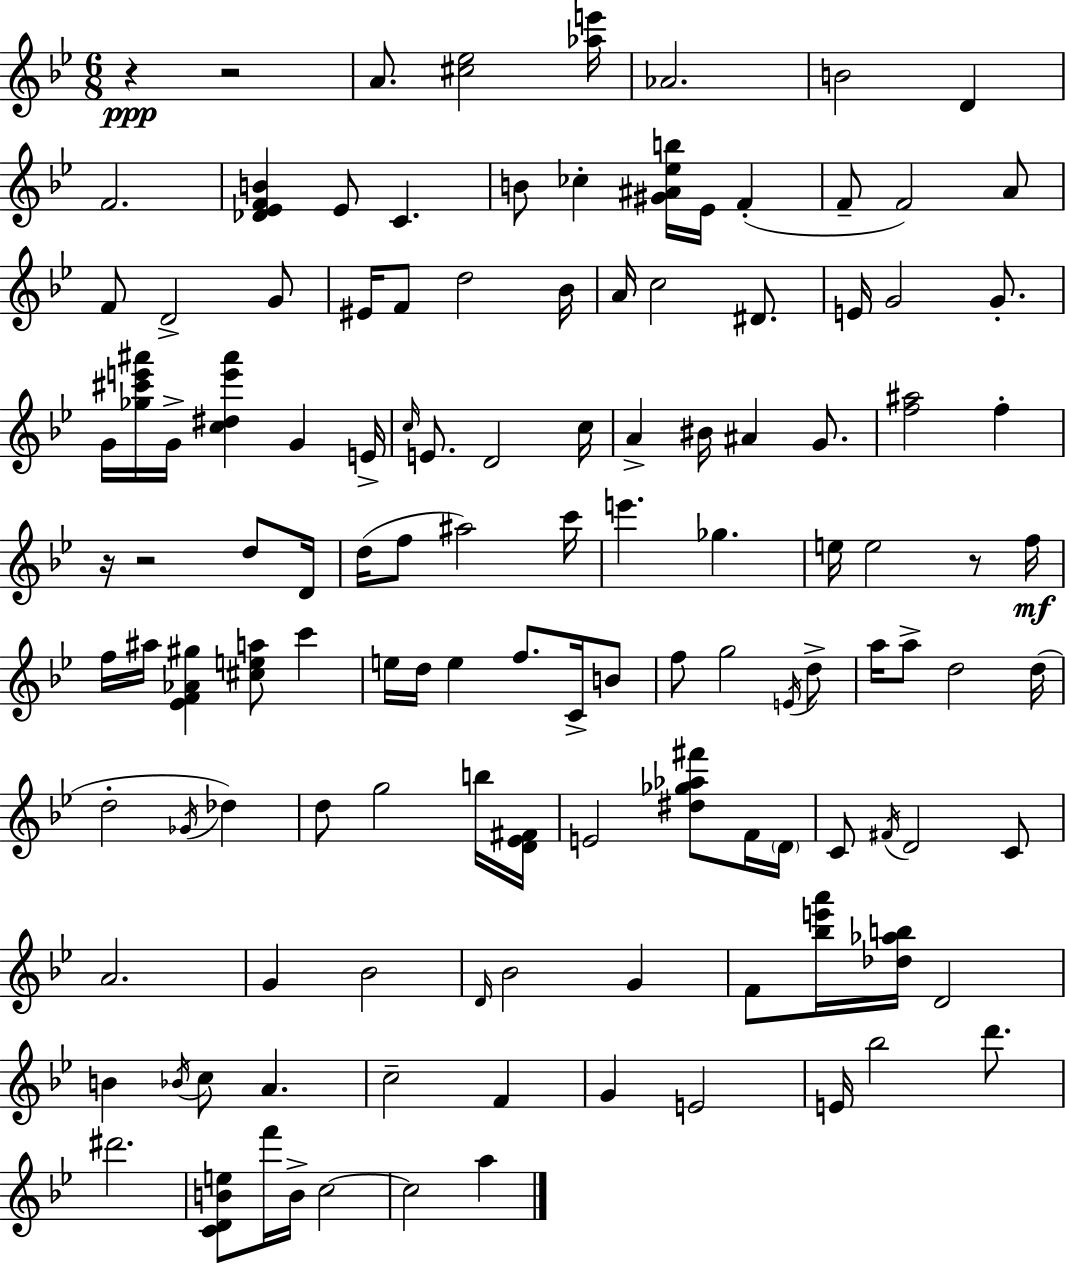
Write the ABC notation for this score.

X:1
T:
M:6/8
L:1/8
K:Bb
!ppp!z2 z4 | A3/2 [^ce]4 [_a=e']/2 | _A6 | =B4 D2 |
F6 | [_DEF=B]2 E C3 | =B ._c2 [^G^Ae=b]/2 E/2 (.F2 | !tenuto!F F4) A |
F !accent!D4 G | ^E/2 F d4 B/2 | A/2 c4 ^D3/2 | =E/2 G4 .G3/2 |
G/2 [_g^c'=e'^a']/2 !accent!=G/2 [=c^d=e'^a']2 =G2 !accent!=E/2 | {c/2} =E3/2 D4 c/2 | !accent!A2 ^B/2 ^A2 G3/2 | [f^a]4 .f2 |
z/2 z4 d D/2 | (d/2 f ^a4) c'/2 | =e'3 _g3 | =e/2 =e4 z !mf!f/2 |
f/2 ^a/2 [EF_A^g]2 [^c=e=a] =c'2 | =e/2 d/2 =e2 f3/2 !accent!C/2 =B | f g4 {/=E/2} !accent!d | a/2 !accent!a d4 (d/2 |
.d4 {/_G/2} _d2) | d g4 =b/2 [DE^F]/2 | =E4 [^d_g_a^f'] =F/2 =D/2 | C {/^F/2} D4 C |
A6 | G2 B4 | {D/2} B4 G2 | F [b=e'a']/2 [_d_a=b]/2 =D4 |
=B2 {/_B/2} c A3 | !tenuto!c4 F2 | G2 =E4 | =E/2 b4 d'3/2 |
^d'6 | [CD=B=e] f'/2 !accent!=B/2 c4- | c4 a2 |]